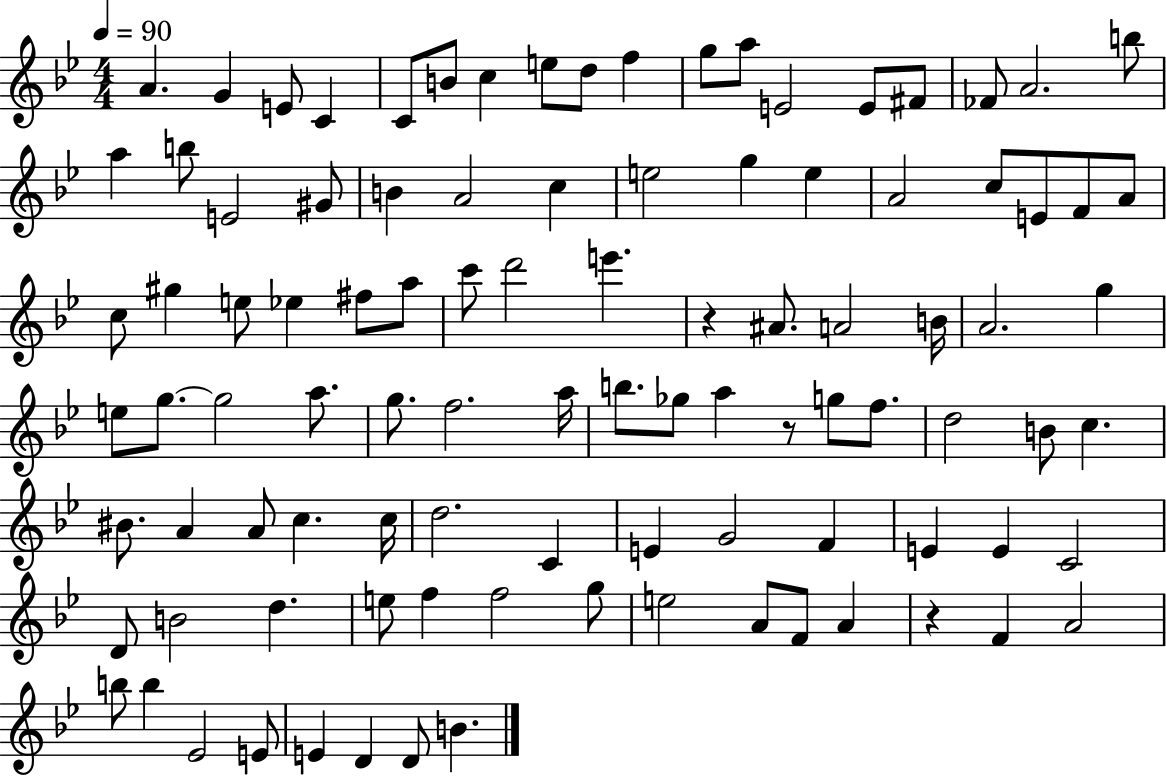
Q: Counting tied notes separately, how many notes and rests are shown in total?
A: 99